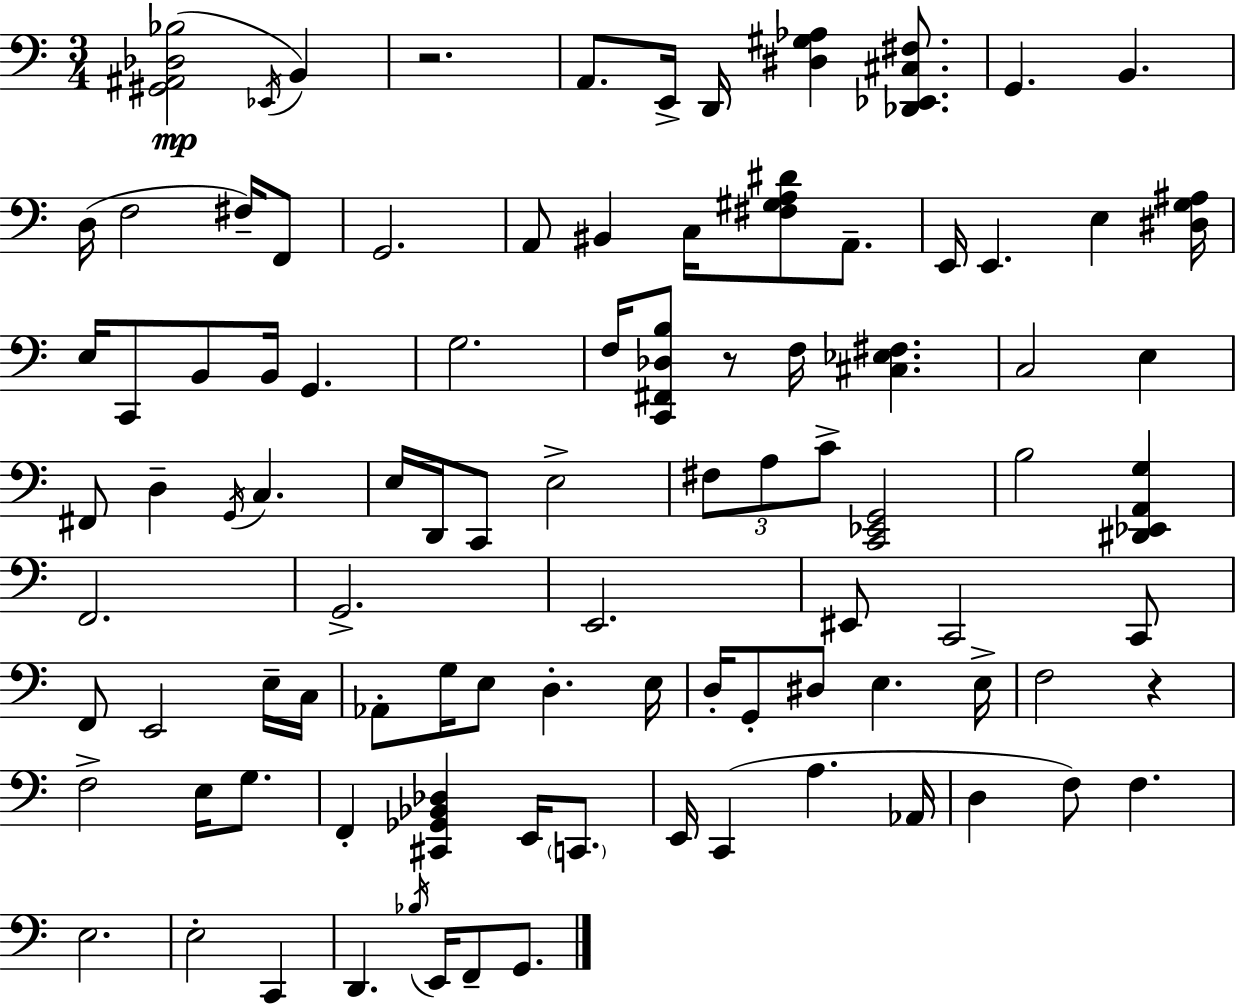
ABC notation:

X:1
T:
M:3/4
L:1/8
K:C clef=bass
(!mp![^G,,^A,,_D,_B,]4 {/_E,,/2} =B,,2) | z6 | A,,3/2 !accent!E,,/2 D,,/2 [^D,^G,_A,]2 [_D,,_E,,^C,^F,]3/2 | G,,3 B,,3 |
(D,/2 F,4 !tenuto!^F,/2) =F,, | G,,6 | A,, ^B,,2 C,/2 [^F,^G,A,^D] !tenuto!A,,3/2 | E,,/2 E,,3 E,2 [^D,G,^A,]/2 |
E,/2 C,, B,, B,,/2 G,,3 | G,6 | F,/2 [C,,^F,,_D,B,] z =F,/2 [^C,_E,^F,]3 | C,4 E,2 |
^F,, !tenuto!D,2 {/G,,/2} C,3 | E,/2 D,,/2 C,, !accent!E,4 | (3^F, A, !accent!C [C,,_E,,G,,]4 | B,4 [^D,,_E,,A,,G,]2 |
F,,6 | !accent!G,,6 | E,,6 | ^E,, C,,4 C,, |
F,, E,,4 !tenuto!E,/2 C,/2 | ._A,, G,/2 E, .D,3 E,/2 | .D,/2 .G,, ^D, E,3 !accent!E,/2 | F,4 z2 |
!accent!F,4 E,/2 G,3/2 | .F,,2 [^C,,_G,,_B,,_D,]2 E,,/2 =C,,3/2 | E,,/2 (C,,2 A,3 _A,,/2 | D,2 F,) F,3 |
E,6 | .E,4 C,,2 | D,,3 {/_B,/2} E,,/2 !tenuto!F,, G,,3/2 |]